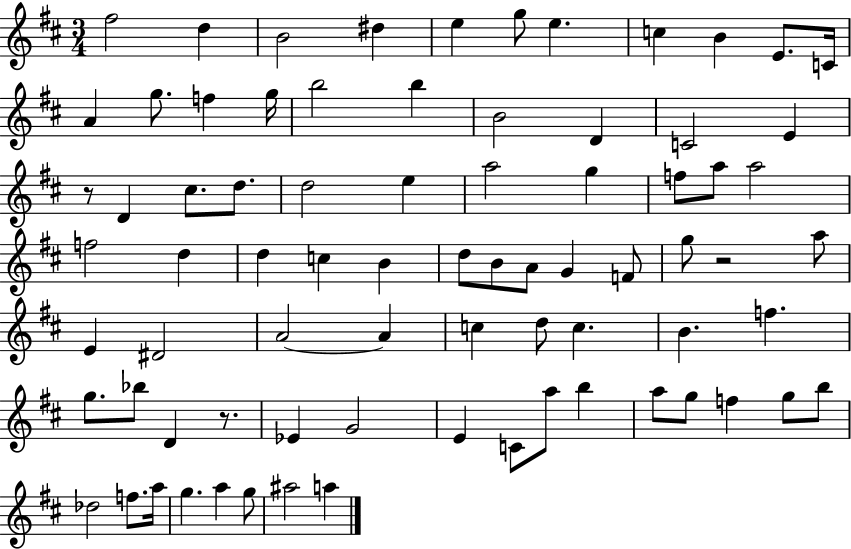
F#5/h D5/q B4/h D#5/q E5/q G5/e E5/q. C5/q B4/q E4/e. C4/s A4/q G5/e. F5/q G5/s B5/h B5/q B4/h D4/q C4/h E4/q R/e D4/q C#5/e. D5/e. D5/h E5/q A5/h G5/q F5/e A5/e A5/h F5/h D5/q D5/q C5/q B4/q D5/e B4/e A4/e G4/q F4/e G5/e R/h A5/e E4/q D#4/h A4/h A4/q C5/q D5/e C5/q. B4/q. F5/q. G5/e. Bb5/e D4/q R/e. Eb4/q G4/h E4/q C4/e A5/e B5/q A5/e G5/e F5/q G5/e B5/e Db5/h F5/e. A5/s G5/q. A5/q G5/e A#5/h A5/q